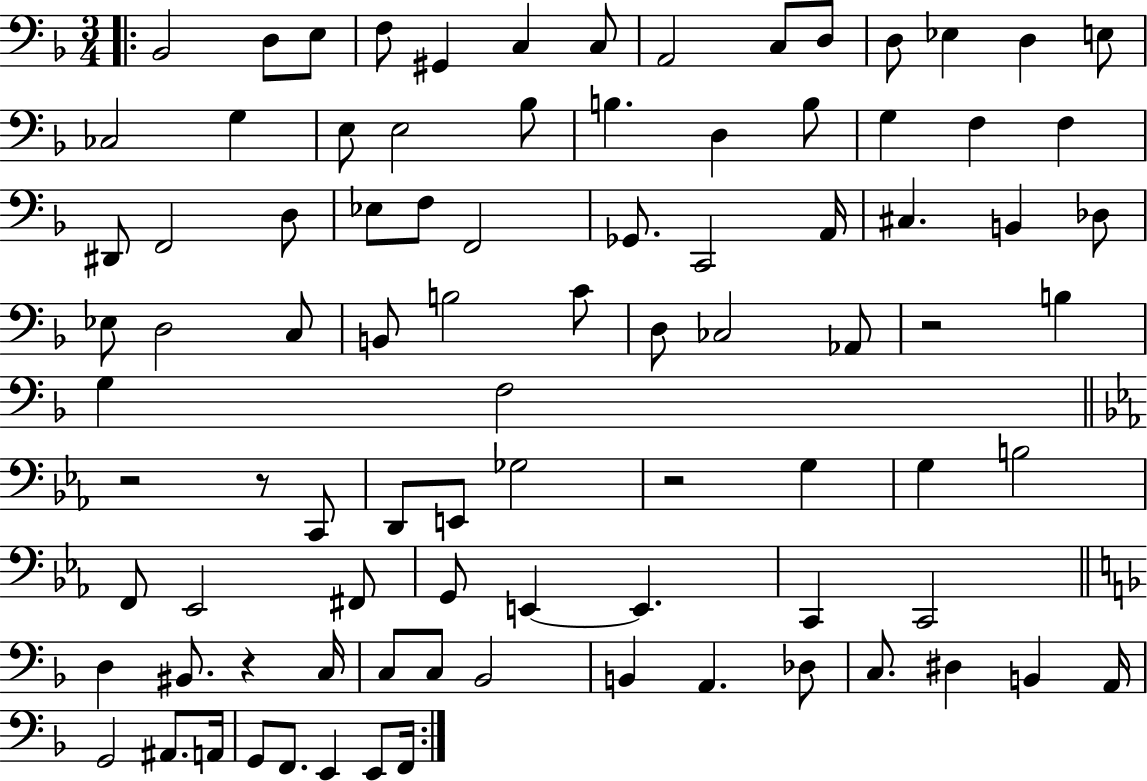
X:1
T:
M:3/4
L:1/8
K:F clef=bass
|: B,,4 D, E, | F, ^G,,2 C,2 C, | A,,4 C, D, | D, _E,2 D,2 =E, |
_C,4 G,2 | E, E,4 B, | =B,3 D,2 =B, | G,2 F,2 F,2 |
^D,, F,,4 =D, | _E, F, F,,4 | _G,,3/2 C,,4 A,,/2 | ^C,3 =B,,2 _D, |
_E, D,4 C, | =B,, =B,4 C | D, _C,4 _A,, | z4 =B,2 |
G,2 F,4 ||
K:Cm clef=bass
z4 z C,, | D,, =E,, _G,4 | z4 G,2 | G,2 =B,4 |
F,, E,,4 ^F,, | G,, =E,,2- =E,,3 | C,,2 C,,4 ||
K:Dm clef=bass
D,2 ^B,,3/2 z2 C,/2 | C, C, B,,4 | =B,,2 A,,3 _D, | C,3/2 ^D,2 =B,,2 A,,/2 |
G,,4 ^A,,3/2 =A,,/2 | G,, F,,3/2 E,,2 E,, F,,/2 :|